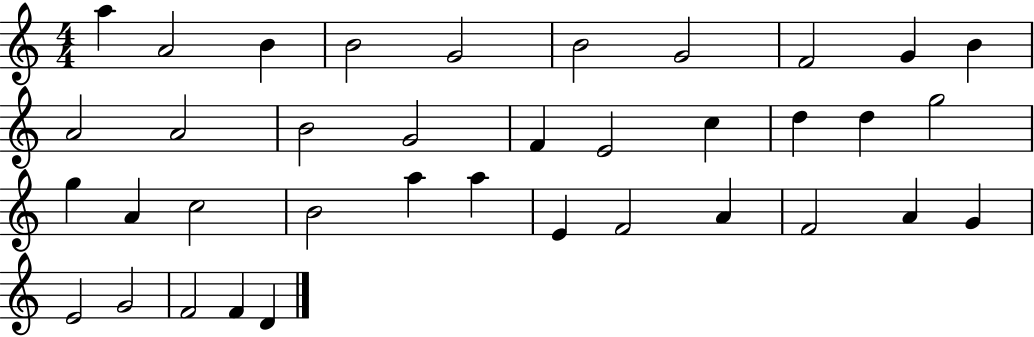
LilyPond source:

{
  \clef treble
  \numericTimeSignature
  \time 4/4
  \key c \major
  a''4 a'2 b'4 | b'2 g'2 | b'2 g'2 | f'2 g'4 b'4 | \break a'2 a'2 | b'2 g'2 | f'4 e'2 c''4 | d''4 d''4 g''2 | \break g''4 a'4 c''2 | b'2 a''4 a''4 | e'4 f'2 a'4 | f'2 a'4 g'4 | \break e'2 g'2 | f'2 f'4 d'4 | \bar "|."
}